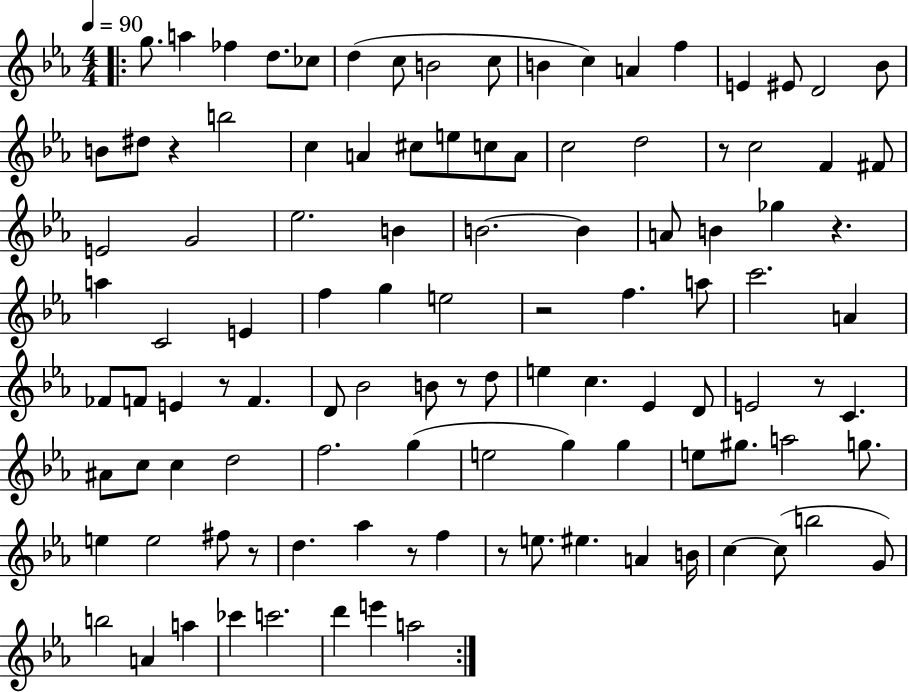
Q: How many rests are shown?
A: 10